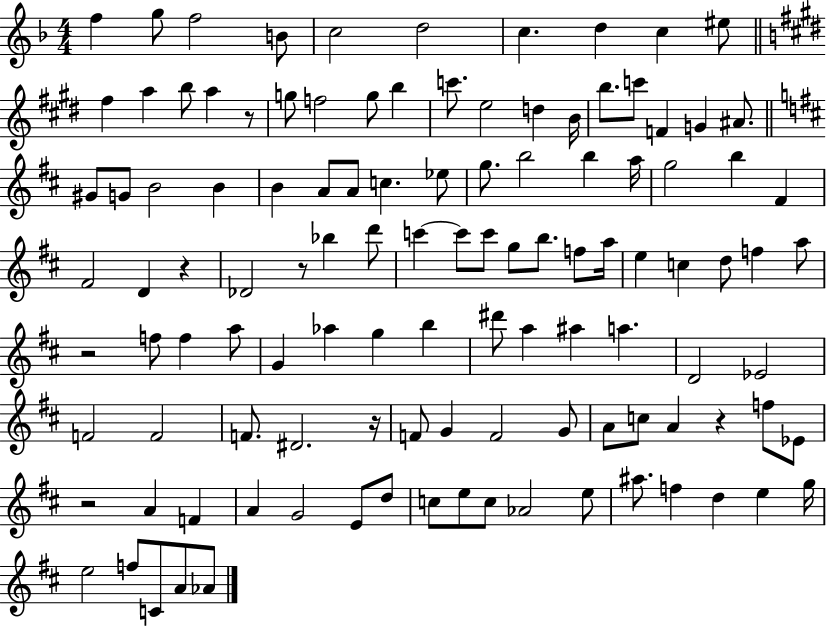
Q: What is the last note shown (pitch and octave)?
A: Ab4